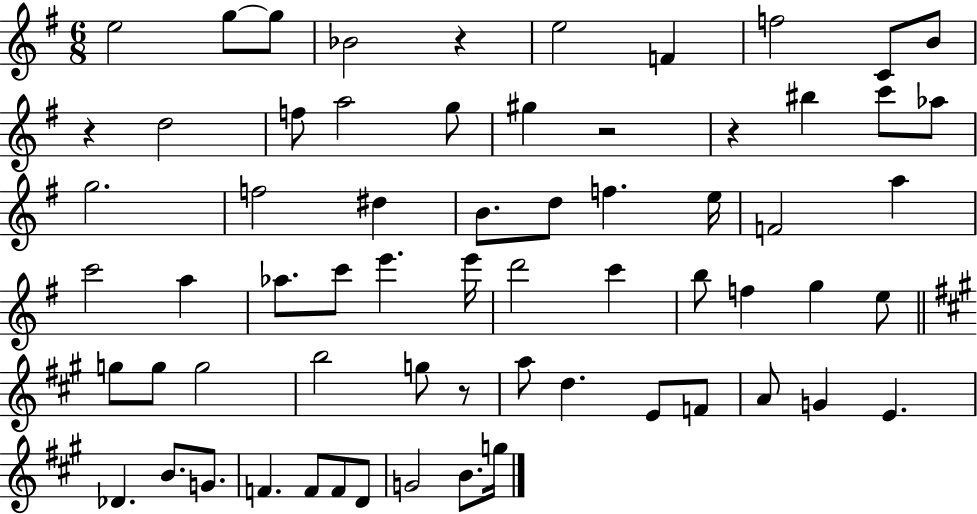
E5/h G5/e G5/e Bb4/h R/q E5/h F4/q F5/h C4/e B4/e R/q D5/h F5/e A5/h G5/e G#5/q R/h R/q B#5/q C6/e Ab5/e G5/h. F5/h D#5/q B4/e. D5/e F5/q. E5/s F4/h A5/q C6/h A5/q Ab5/e. C6/e E6/q. E6/s D6/h C6/q B5/e F5/q G5/q E5/e G5/e G5/e G5/h B5/h G5/e R/e A5/e D5/q. E4/e F4/e A4/e G4/q E4/q. Db4/q. B4/e. G4/e. F4/q. F4/e F4/e D4/e G4/h B4/e. G5/s